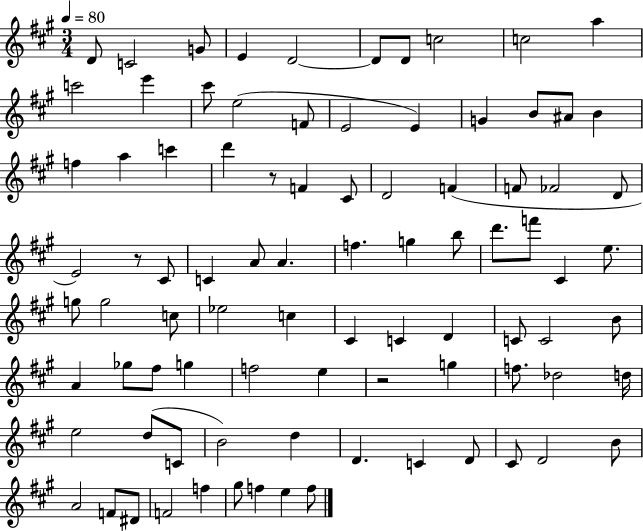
{
  \clef treble
  \numericTimeSignature
  \time 3/4
  \key a \major
  \tempo 4 = 80
  d'8 c'2 g'8 | e'4 d'2~ | d'8 d'8 c''2 | c''2 a''4 | \break c'''2 e'''4 | cis'''8 e''2( f'8 | e'2 e'4) | g'4 b'8 ais'8 b'4 | \break f''4 a''4 c'''4 | d'''4 r8 f'4 cis'8 | d'2 f'4( | f'8 fes'2 d'8 | \break e'2) r8 cis'8 | c'4 a'8 a'4. | f''4. g''4 b''8 | d'''8. f'''8 cis'4 e''8. | \break g''8 g''2 c''8 | ees''2 c''4 | cis'4 c'4 d'4 | c'8 c'2 b'8 | \break a'4 ges''8 fis''8 g''4 | f''2 e''4 | r2 g''4 | f''8. des''2 d''16 | \break e''2 d''8( c'8 | b'2) d''4 | d'4. c'4 d'8 | cis'8 d'2 b'8 | \break a'2 f'8 dis'8 | f'2 f''4 | gis''8 f''4 e''4 f''8 | \bar "|."
}